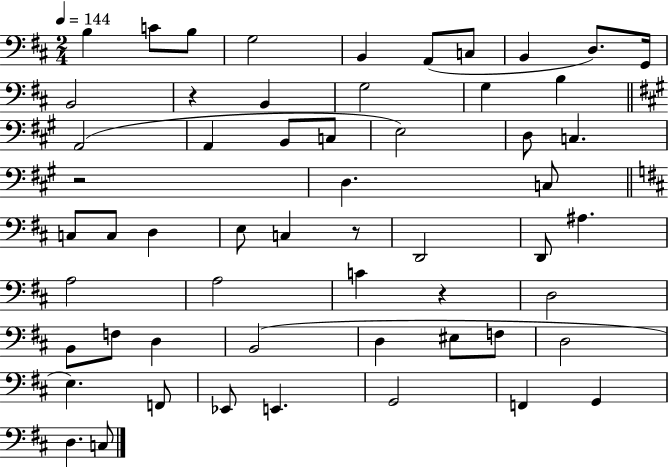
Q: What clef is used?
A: bass